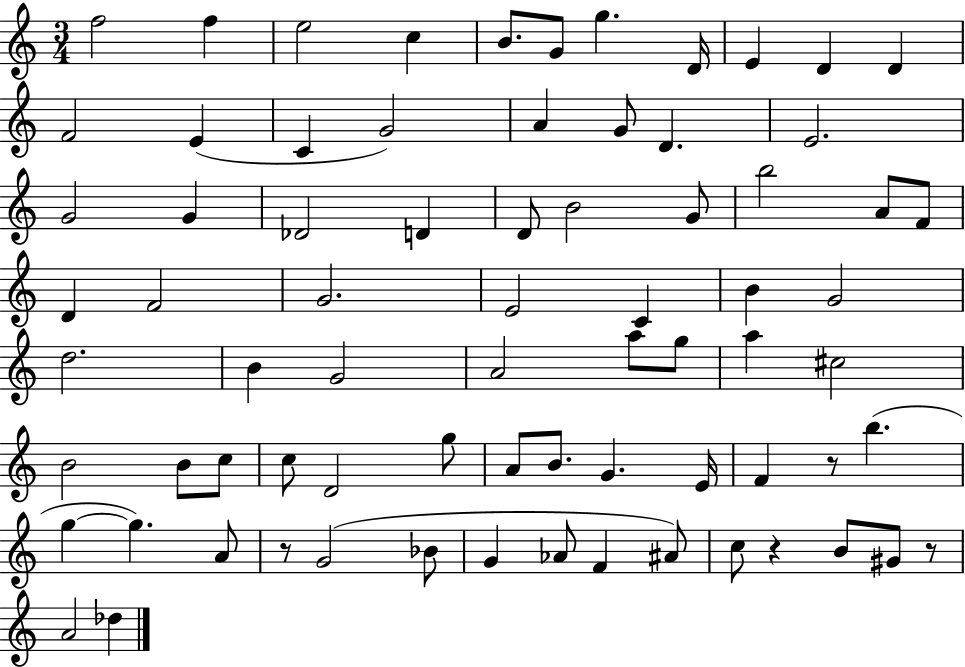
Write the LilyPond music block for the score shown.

{
  \clef treble
  \numericTimeSignature
  \time 3/4
  \key c \major
  f''2 f''4 | e''2 c''4 | b'8. g'8 g''4. d'16 | e'4 d'4 d'4 | \break f'2 e'4( | c'4 g'2) | a'4 g'8 d'4. | e'2. | \break g'2 g'4 | des'2 d'4 | d'8 b'2 g'8 | b''2 a'8 f'8 | \break d'4 f'2 | g'2. | e'2 c'4 | b'4 g'2 | \break d''2. | b'4 g'2 | a'2 a''8 g''8 | a''4 cis''2 | \break b'2 b'8 c''8 | c''8 d'2 g''8 | a'8 b'8. g'4. e'16 | f'4 r8 b''4.( | \break g''4~ g''4.) a'8 | r8 g'2( bes'8 | g'4 aes'8 f'4 ais'8) | c''8 r4 b'8 gis'8 r8 | \break a'2 des''4 | \bar "|."
}